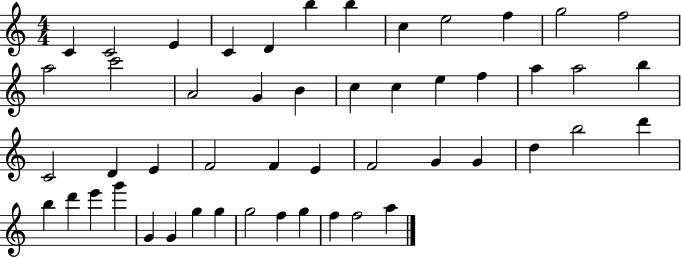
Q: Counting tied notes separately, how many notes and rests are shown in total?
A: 50